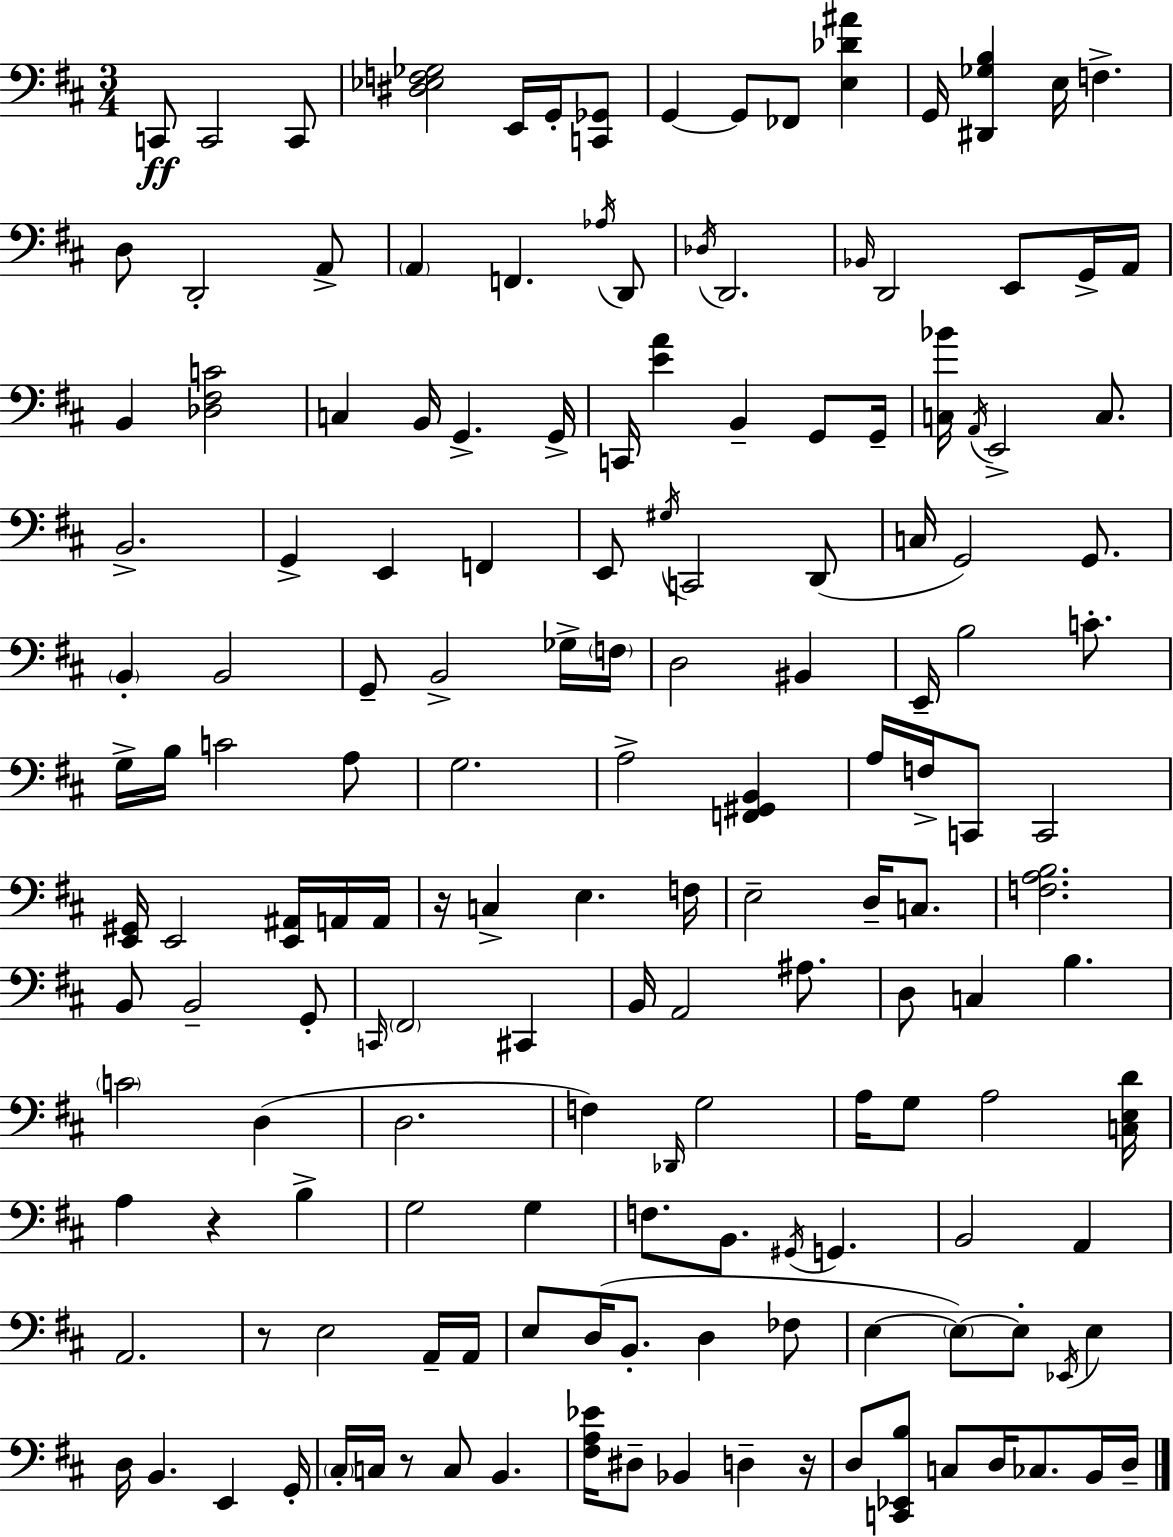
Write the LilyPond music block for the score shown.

{
  \clef bass
  \numericTimeSignature
  \time 3/4
  \key d \major
  c,8\ff c,2 c,8 | <dis ees f ges>2 e,16 g,16-. <c, ges,>8 | g,4~ g,8 fes,8 <e des' ais'>4 | g,16 <dis, ges b>4 e16 f4.-> | \break d8 d,2-. a,8-> | \parenthesize a,4 f,4. \acciaccatura { aes16 } d,8 | \acciaccatura { des16 } d,2. | \grace { bes,16 } d,2 e,8 g,16-> a,16 | \break b,4 <des fis c'>2 | c4 b,16 g,4.-> g,16-> | c,16 <e' a'>4 b,4-- g,8 g,16-- | <c bes'>16 \acciaccatura { a,16 } e,2-> c8. | \break b,2.-> | g,4-> e,4 f,4 | e,8 \acciaccatura { gis16 } c,2 d,8( | c16 g,2) g,8. | \break \parenthesize b,4-. b,2 | g,8-- b,2-> ges16-> \parenthesize f16 | d2 bis,4 | e,16-- b2 c'8.-. | \break g16-> b16 c'2 a8 | g2. | a2-> <f, gis, b,>4 | a16 f16-> c,8 c,2 | \break <e, gis,>16 e,2 <e, ais,>16 a,16 a,16 | r16 c4-> e4. f16 | e2-- d16-- c8. | <f a b>2. | \break b,8 b,2-- g,8-. | \grace { c,16 } \parenthesize fis,2 cis,4 | b,16 a,2 ais8. | d8 c4 b4. | \break \parenthesize c'2 d4( | d2. | f4) \grace { des,16 } g2 | a16 g8 a2 <c e d'>16 | \break a4 r4 b4-> | g2 g4 | f8. b,8. \acciaccatura { gis,16 } g,4. | b,2 a,4 | \break a,2. | r8 e2 a,16-- a,16 | e8 d16( b,8.-. d4 fes8 | e4~ \parenthesize e8~) e8-. \acciaccatura { ees,16 } e4 | \break d16 b,4. e,4 g,16-. | \parenthesize cis16-. c16 r8 c8 b,4. | <fis a ees'>16 dis8-- bes,4 d4-- r16 | d8 <c, ees, b>8 c8 d16 ces8. b,16 d16-- | \break \bar "|."
}